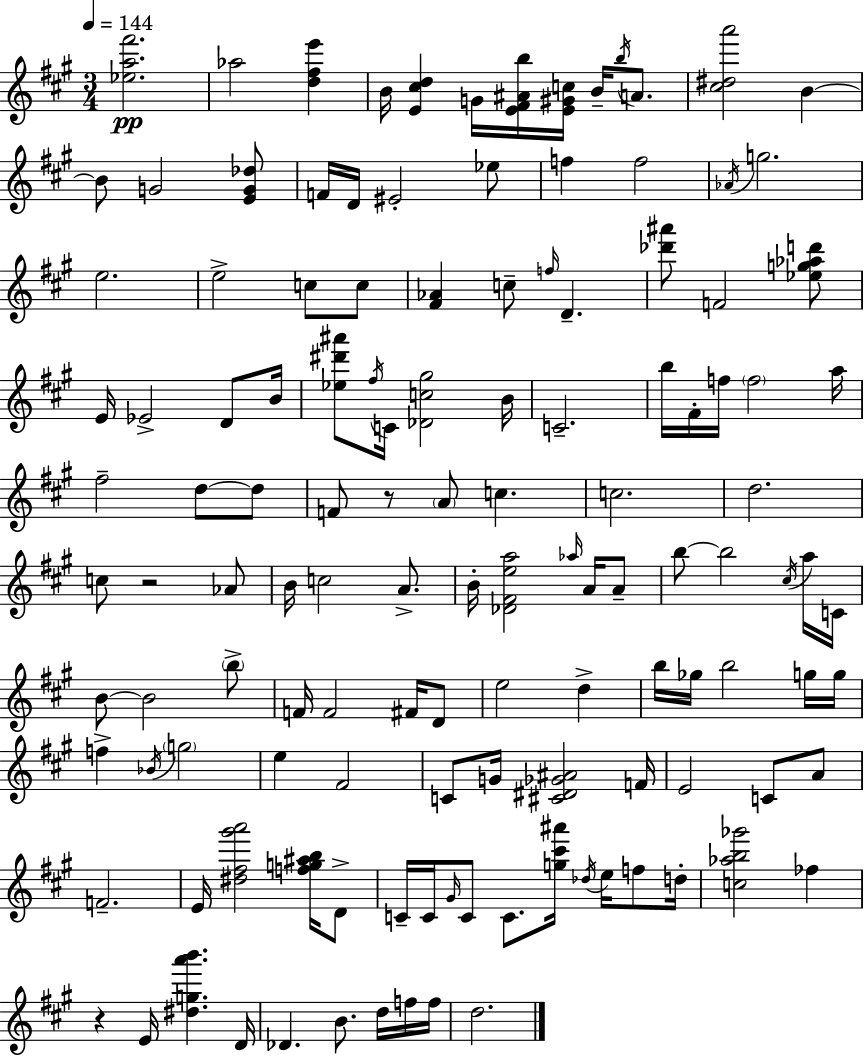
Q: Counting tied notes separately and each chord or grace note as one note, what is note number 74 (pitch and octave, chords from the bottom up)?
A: B4